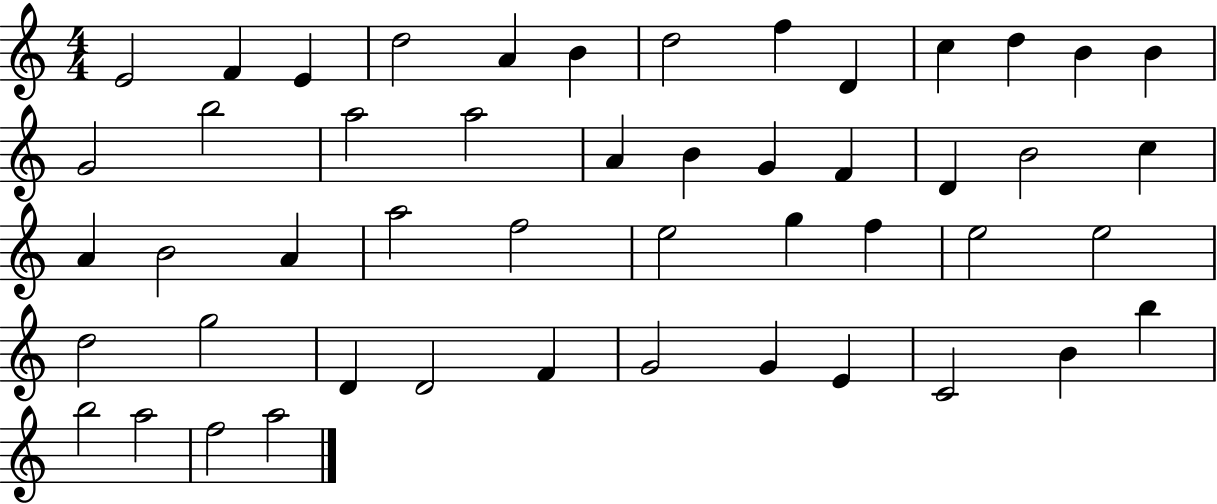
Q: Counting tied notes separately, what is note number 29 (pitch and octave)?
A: F5